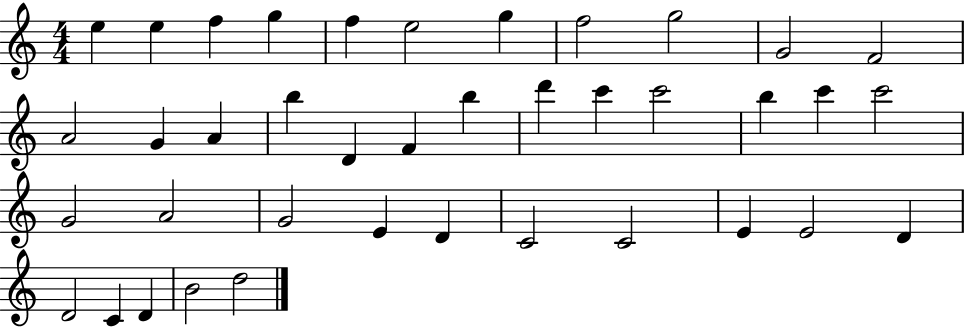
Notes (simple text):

E5/q E5/q F5/q G5/q F5/q E5/h G5/q F5/h G5/h G4/h F4/h A4/h G4/q A4/q B5/q D4/q F4/q B5/q D6/q C6/q C6/h B5/q C6/q C6/h G4/h A4/h G4/h E4/q D4/q C4/h C4/h E4/q E4/h D4/q D4/h C4/q D4/q B4/h D5/h